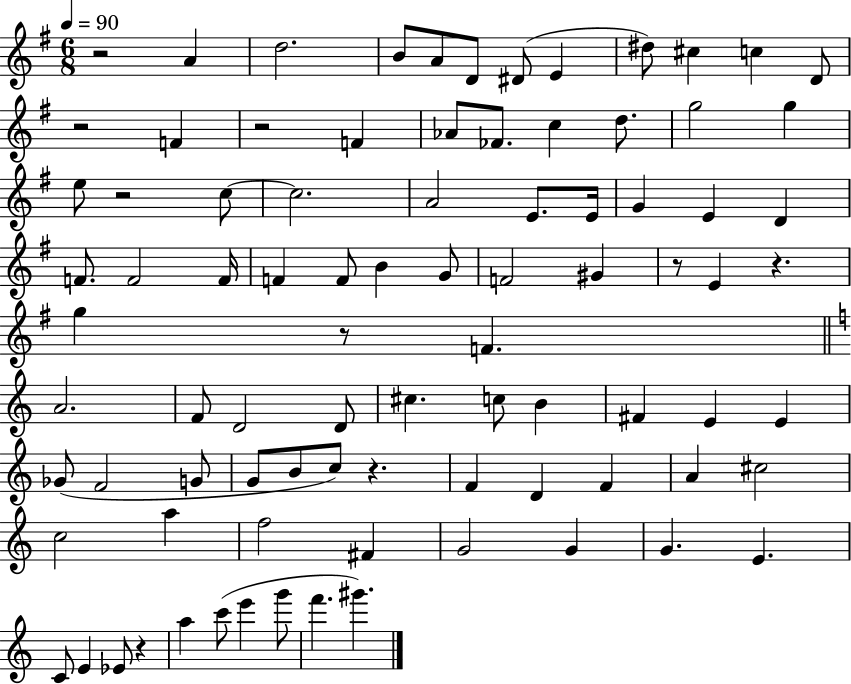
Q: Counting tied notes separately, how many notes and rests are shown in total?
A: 87